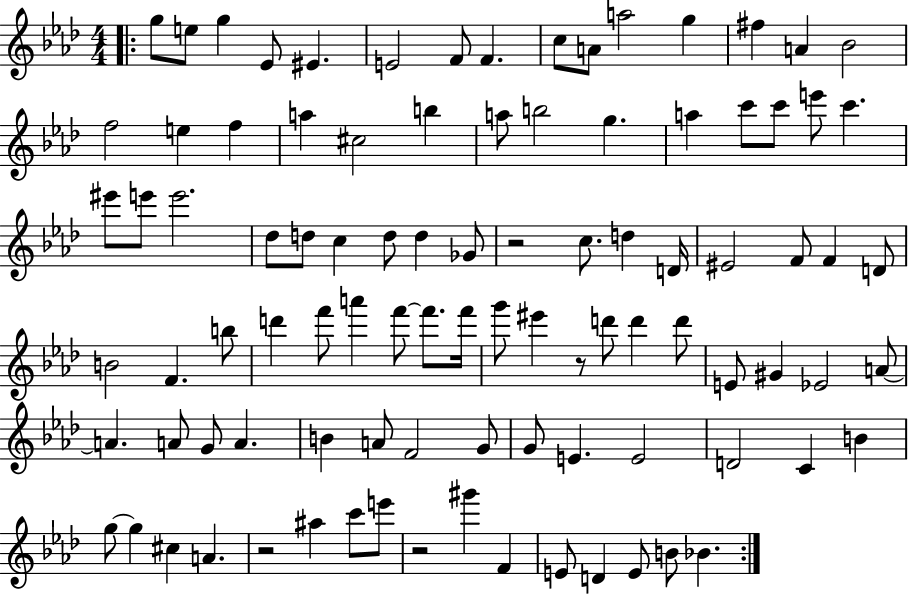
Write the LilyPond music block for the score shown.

{
  \clef treble
  \numericTimeSignature
  \time 4/4
  \key aes \major
  \repeat volta 2 { \bar ".|:" g''8 e''8 g''4 ees'8 eis'4. | e'2 f'8 f'4. | c''8 a'8 a''2 g''4 | fis''4 a'4 bes'2 | \break f''2 e''4 f''4 | a''4 cis''2 b''4 | a''8 b''2 g''4. | a''4 c'''8 c'''8 e'''8 c'''4. | \break eis'''8 e'''8 e'''2. | des''8 d''8 c''4 d''8 d''4 ges'8 | r2 c''8. d''4 d'16 | eis'2 f'8 f'4 d'8 | \break b'2 f'4. b''8 | d'''4 f'''8 a'''4 f'''8~ f'''8. f'''16 | g'''8 eis'''4 r8 d'''8 d'''4 d'''8 | e'8 gis'4 ees'2 a'8~ | \break a'4. a'8 g'8 a'4. | b'4 a'8 f'2 g'8 | g'8 e'4. e'2 | d'2 c'4 b'4 | \break g''8~ g''4 cis''4 a'4. | r2 ais''4 c'''8 e'''8 | r2 gis'''4 f'4 | e'8 d'4 e'8 b'8 bes'4. | \break }
}